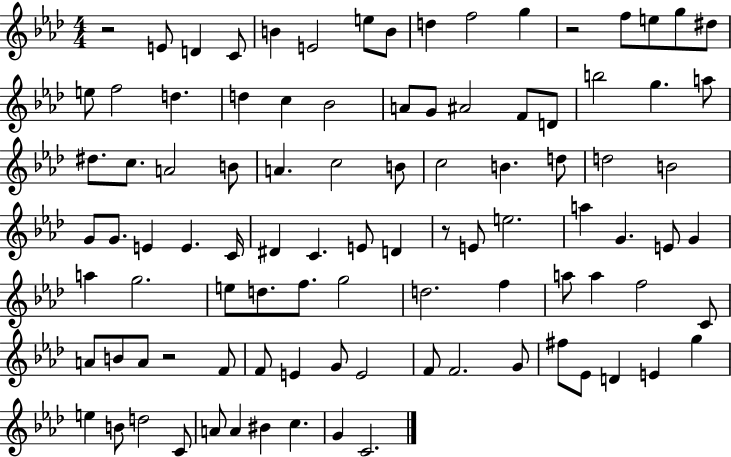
{
  \clef treble
  \numericTimeSignature
  \time 4/4
  \key aes \major
  r2 e'8 d'4 c'8 | b'4 e'2 e''8 b'8 | d''4 f''2 g''4 | r2 f''8 e''8 g''8 dis''8 | \break e''8 f''2 d''4. | d''4 c''4 bes'2 | a'8 g'8 ais'2 f'8 d'8 | b''2 g''4. a''8 | \break dis''8. c''8. a'2 b'8 | a'4. c''2 b'8 | c''2 b'4. d''8 | d''2 b'2 | \break g'8 g'8. e'4 e'4. c'16 | dis'4 c'4. e'8 d'4 | r8 e'8 e''2. | a''4 g'4. e'8 g'4 | \break a''4 g''2. | e''8 d''8. f''8. g''2 | d''2. f''4 | a''8 a''4 f''2 c'8 | \break a'8 b'8 a'8 r2 f'8 | f'8 e'4 g'8 e'2 | f'8 f'2. g'8 | fis''8 ees'8 d'4 e'4 g''4 | \break e''4 b'8 d''2 c'8 | a'8 a'4 bis'4 c''4. | g'4 c'2. | \bar "|."
}